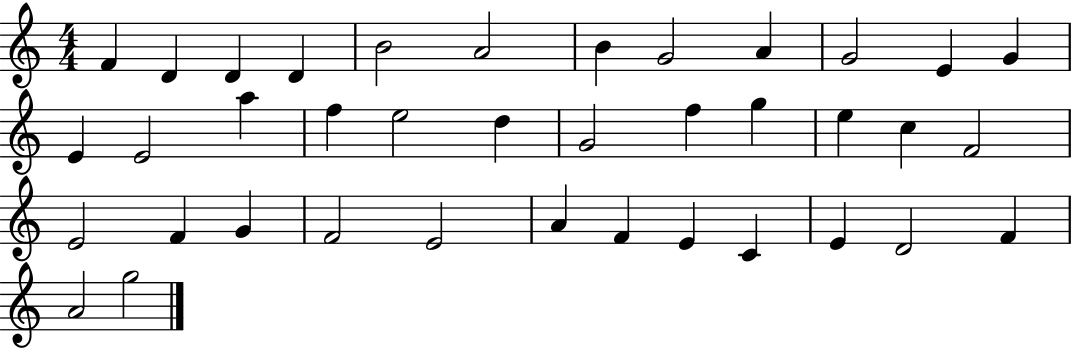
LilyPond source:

{
  \clef treble
  \numericTimeSignature
  \time 4/4
  \key c \major
  f'4 d'4 d'4 d'4 | b'2 a'2 | b'4 g'2 a'4 | g'2 e'4 g'4 | \break e'4 e'2 a''4 | f''4 e''2 d''4 | g'2 f''4 g''4 | e''4 c''4 f'2 | \break e'2 f'4 g'4 | f'2 e'2 | a'4 f'4 e'4 c'4 | e'4 d'2 f'4 | \break a'2 g''2 | \bar "|."
}